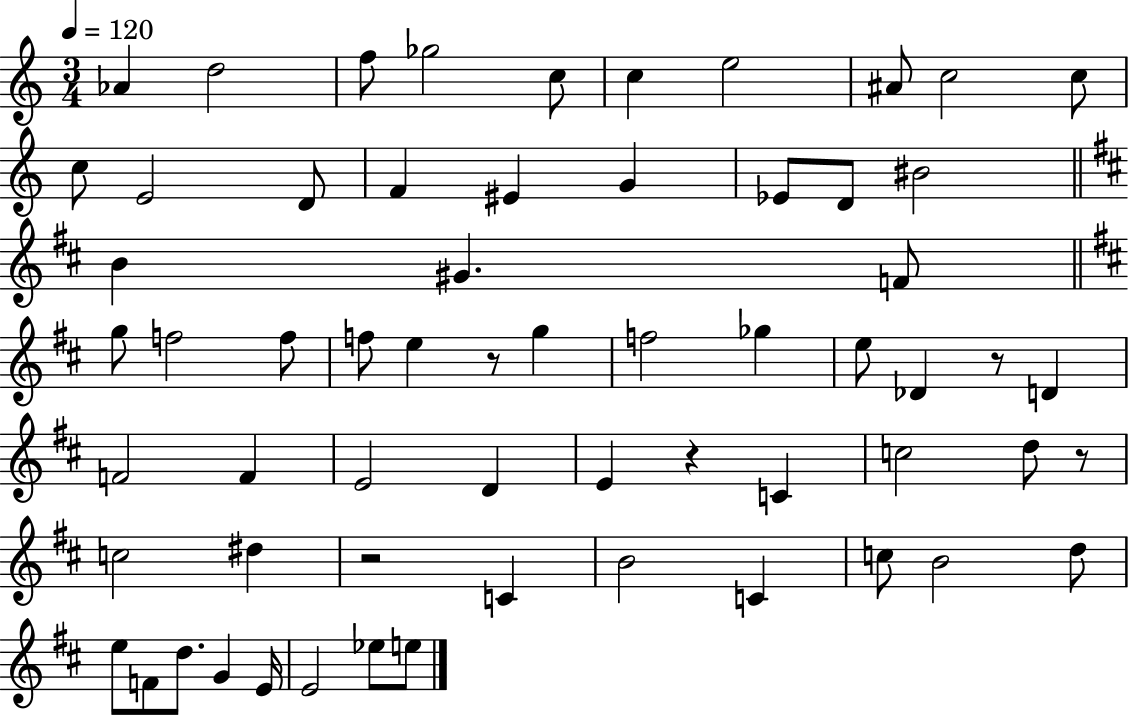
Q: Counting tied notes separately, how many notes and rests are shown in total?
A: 62